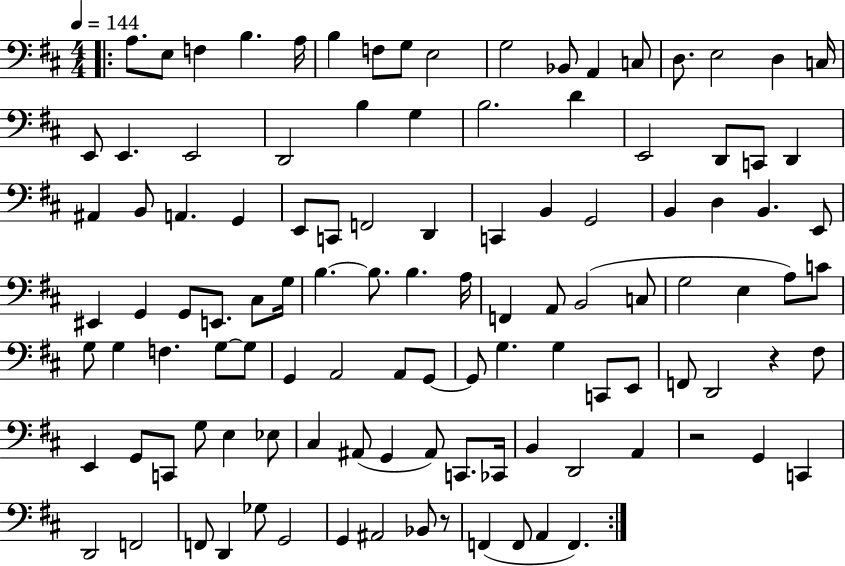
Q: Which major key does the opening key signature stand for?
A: D major